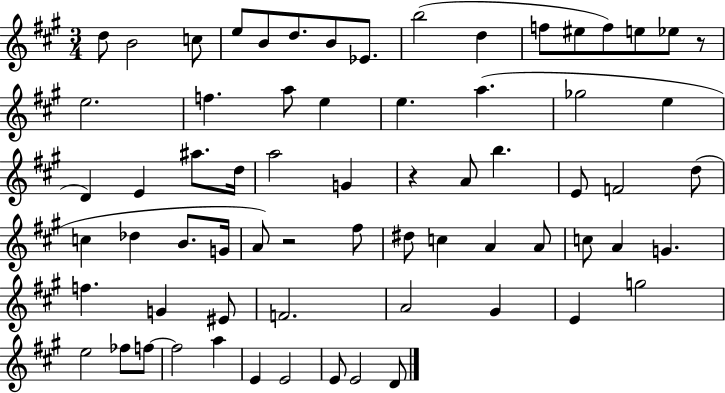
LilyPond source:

{
  \clef treble
  \numericTimeSignature
  \time 3/4
  \key a \major
  d''8 b'2 c''8 | e''8 b'8 d''8. b'8 ees'8. | b''2( d''4 | f''8 eis''8 f''8) e''8 ees''8 r8 | \break e''2. | f''4. a''8 e''4 | e''4. a''4.( | ges''2 e''4 | \break d'4) e'4 ais''8. d''16 | a''2 g'4 | r4 a'8 b''4. | e'8 f'2 d''8( | \break c''4 des''4 b'8. g'16 | a'8) r2 fis''8 | dis''8 c''4 a'4 a'8 | c''8 a'4 g'4. | \break f''4. g'4 eis'8 | f'2. | a'2 gis'4 | e'4 g''2 | \break e''2 fes''8 f''8~ | f''2 a''4 | e'4 e'2 | e'8 e'2 d'8 | \break \bar "|."
}